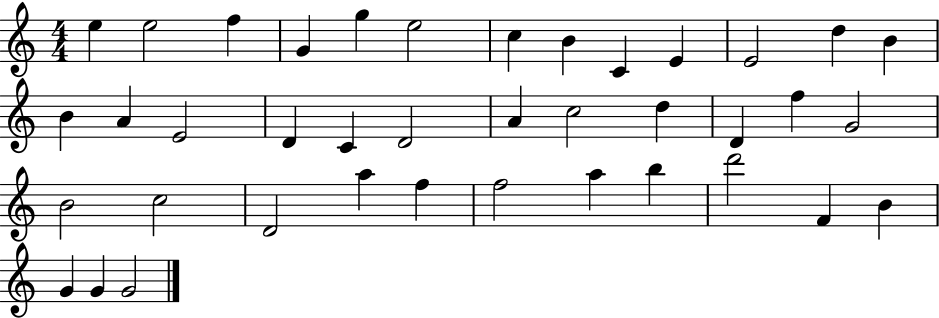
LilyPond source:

{
  \clef treble
  \numericTimeSignature
  \time 4/4
  \key c \major
  e''4 e''2 f''4 | g'4 g''4 e''2 | c''4 b'4 c'4 e'4 | e'2 d''4 b'4 | \break b'4 a'4 e'2 | d'4 c'4 d'2 | a'4 c''2 d''4 | d'4 f''4 g'2 | \break b'2 c''2 | d'2 a''4 f''4 | f''2 a''4 b''4 | d'''2 f'4 b'4 | \break g'4 g'4 g'2 | \bar "|."
}